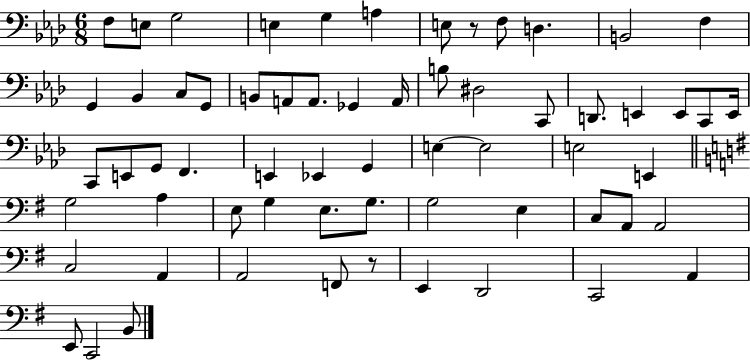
X:1
T:
M:6/8
L:1/8
K:Ab clef=bass
F, =E, G,4 | =E,2 G,2 =A,2 | =E, z F, =D,3 | =B,,4 F,2 |
G,,2 B,,2 C, G,, | =B,, =A,, =A,,3/2 _G,,2 =A,,/2 | =B, ^D,4 C,, | =D,,3/2 =E,,2 =E,, C,, =E,,/2 |
C,, =E,, G,, F,,3 | =E,,2 _E,,2 G,,2 | =E,2- =E,4 | =E,4 =E,,2 ||
K:G clef=bass
G,4 A,2 | E, G,2 E,3/2 G,3/2 | G,4 E,2 | C, A,, A,,4 |
C,4 A,,2 | A,,4 =F,, z | E,,2 D,,4 | C,,4 A,,2 |
E,, C,,4 B,, |]